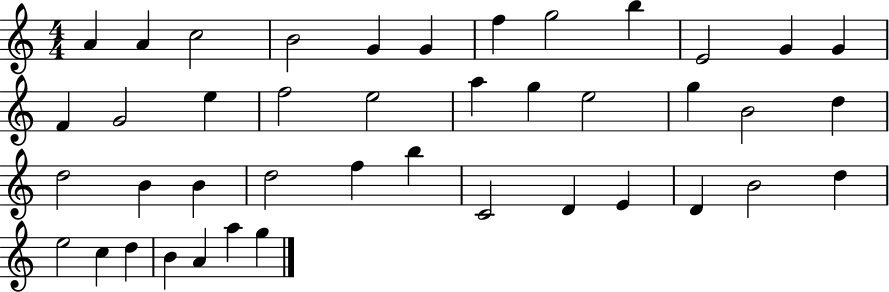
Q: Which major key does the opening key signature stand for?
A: C major